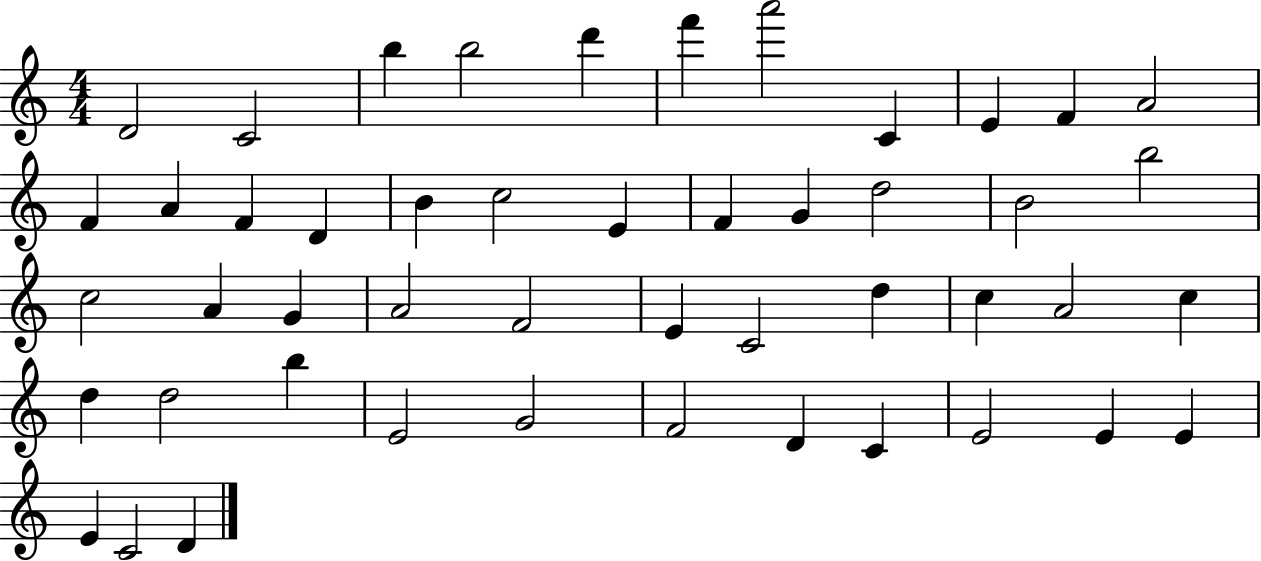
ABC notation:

X:1
T:
M:4/4
L:1/8
K:C
D4 C4 | b2 b4 d'2 | f'2 a'4 C2 | E2 F2 A4 |
F2 A2 F2 D2 | B2 c4 E2 | F2 G2 d4 | B4 b4 |
c4 A2 G2 | A4 F4 | E2 C4 d2 | c2 A4 c2 |
d2 d4 b2 | E4 G4 | F4 D2 C2 | E4 E2 E2 |
E2 C4 D2 |]